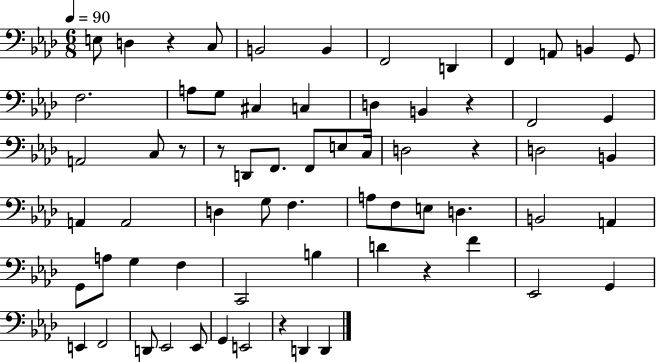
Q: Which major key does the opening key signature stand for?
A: Ab major